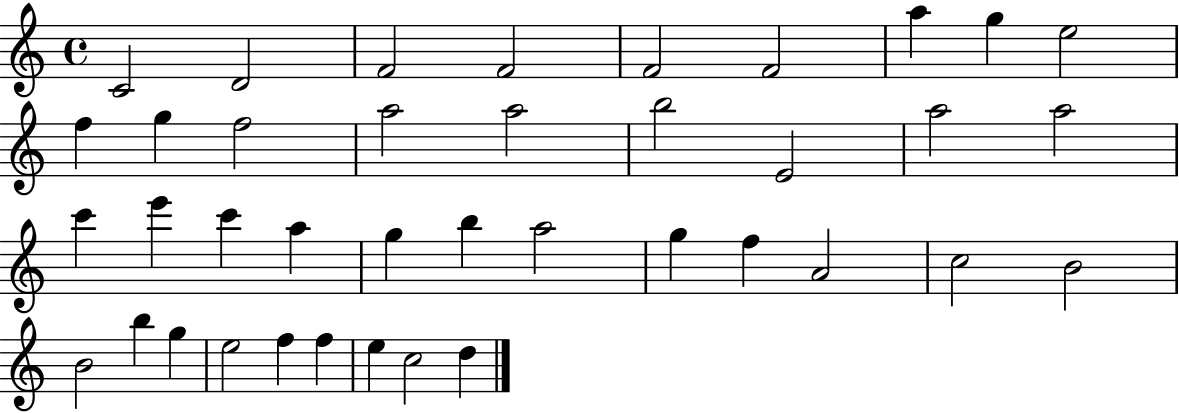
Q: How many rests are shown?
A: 0